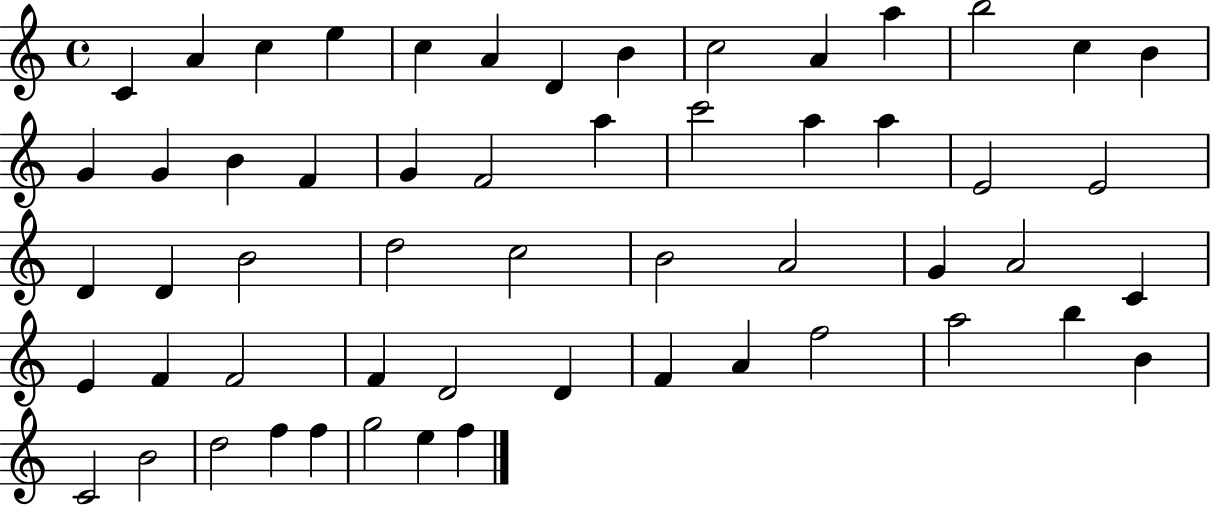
{
  \clef treble
  \time 4/4
  \defaultTimeSignature
  \key c \major
  c'4 a'4 c''4 e''4 | c''4 a'4 d'4 b'4 | c''2 a'4 a''4 | b''2 c''4 b'4 | \break g'4 g'4 b'4 f'4 | g'4 f'2 a''4 | c'''2 a''4 a''4 | e'2 e'2 | \break d'4 d'4 b'2 | d''2 c''2 | b'2 a'2 | g'4 a'2 c'4 | \break e'4 f'4 f'2 | f'4 d'2 d'4 | f'4 a'4 f''2 | a''2 b''4 b'4 | \break c'2 b'2 | d''2 f''4 f''4 | g''2 e''4 f''4 | \bar "|."
}